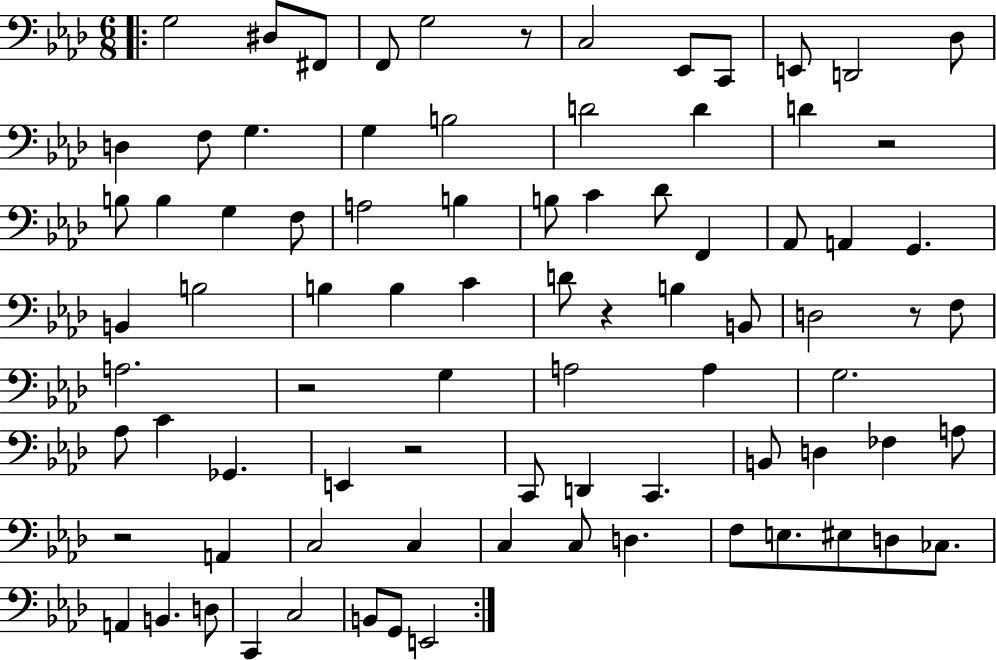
G3/h D#3/e F#2/e F2/e G3/h R/e C3/h Eb2/e C2/e E2/e D2/h Db3/e D3/q F3/e G3/q. G3/q B3/h D4/h D4/q D4/q R/h B3/e B3/q G3/q F3/e A3/h B3/q B3/e C4/q Db4/e F2/q Ab2/e A2/q G2/q. B2/q B3/h B3/q B3/q C4/q D4/e R/q B3/q B2/e D3/h R/e F3/e A3/h. R/h G3/q A3/h A3/q G3/h. Ab3/e C4/q Gb2/q. E2/q R/h C2/e D2/q C2/q. B2/e D3/q Fb3/q A3/e R/h A2/q C3/h C3/q C3/q C3/e D3/q. F3/e E3/e. E#3/e D3/e Cb3/e. A2/q B2/q. D3/e C2/q C3/h B2/e G2/e E2/h